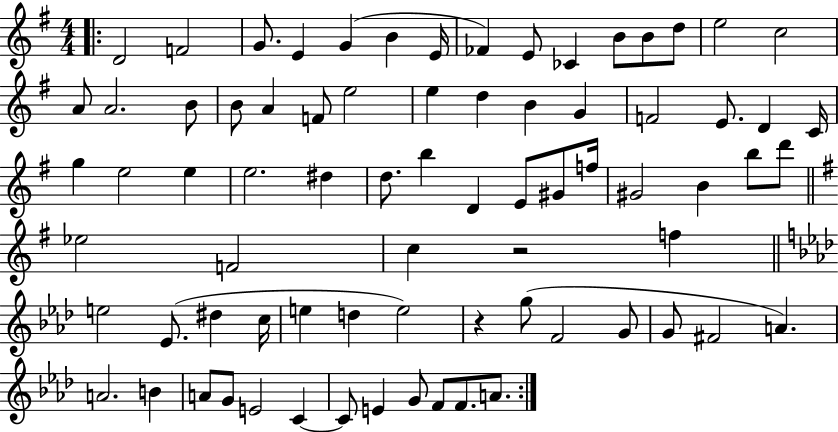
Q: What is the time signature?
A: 4/4